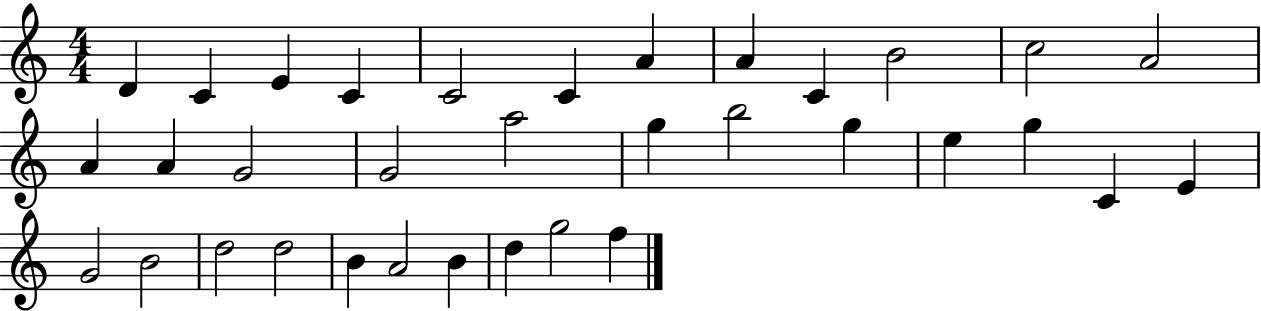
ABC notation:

X:1
T:
M:4/4
L:1/8
K:C
D2 C2 E2 C2 | C4 C2 A2 | A2 C2 B4 | c4 A4 |
A2 A2 G4 | G4 a4 | g2 b4 g2 | e2 g2 C2 E2 |
G4 B4 | d4 d4 | B2 A4 B2 | d2 g4 f2 |]